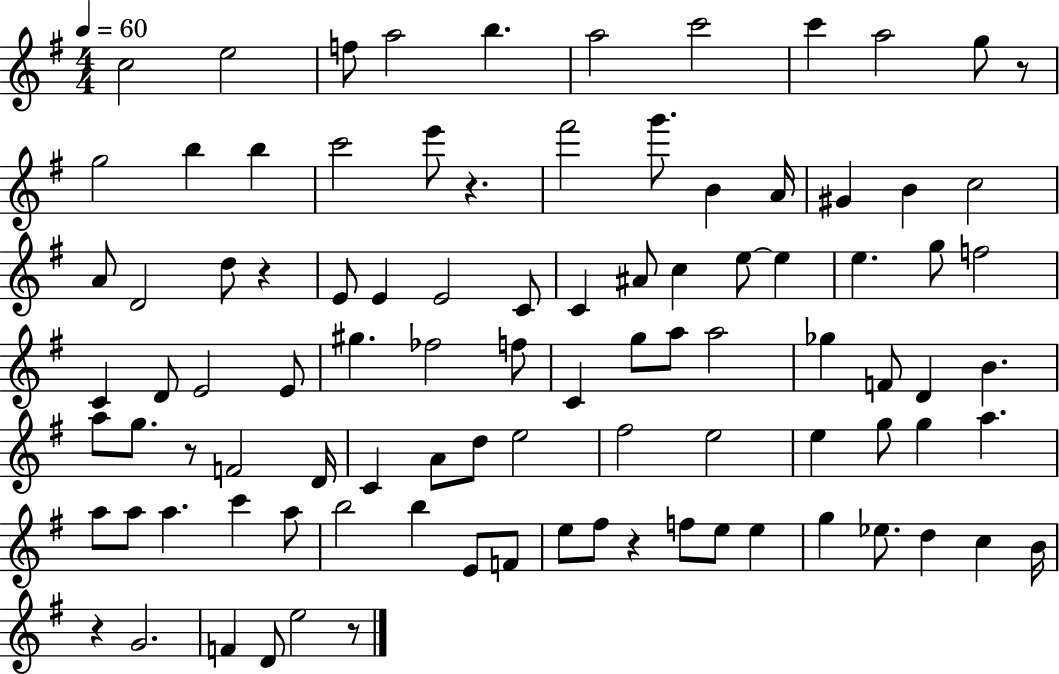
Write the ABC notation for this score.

X:1
T:
M:4/4
L:1/8
Q:1/4=60
K:G
c4 e4 | =f a4 b3 | a4 c'4 | c'2 a4 g z |
g4 b2 b2 | c'4 e' z3 | f'4 g'3/2 B2 A/2 | ^G2 B2 c4 |
A D4 d z2 | E E2 E4 C | C2 ^A c2 e- e2 | e3 g =f4 |
C2 D E4 E | ^g3 _f4 =f | C2 g a a4 | _g2 =F D2 B3 |
a g3/2 z =F4 D/2 | C2 A d e4 | f4 e4 | e2 g g2 a3 |
a a a3 c'2 a | b4 b2 E =F | e f z2 =f e e2 | g2 _e3/2 d2 c2 B/2 |
z2 G6 | =F2 D e4 z |]